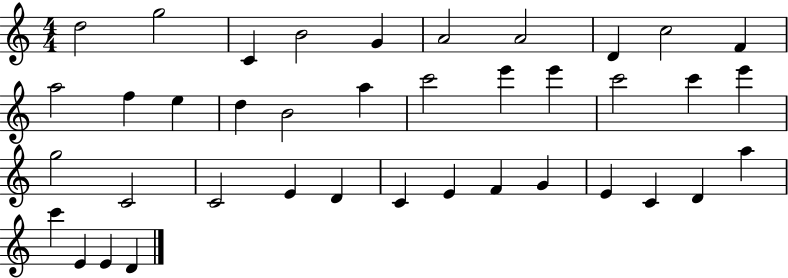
{
  \clef treble
  \numericTimeSignature
  \time 4/4
  \key c \major
  d''2 g''2 | c'4 b'2 g'4 | a'2 a'2 | d'4 c''2 f'4 | \break a''2 f''4 e''4 | d''4 b'2 a''4 | c'''2 e'''4 e'''4 | c'''2 c'''4 e'''4 | \break g''2 c'2 | c'2 e'4 d'4 | c'4 e'4 f'4 g'4 | e'4 c'4 d'4 a''4 | \break c'''4 e'4 e'4 d'4 | \bar "|."
}